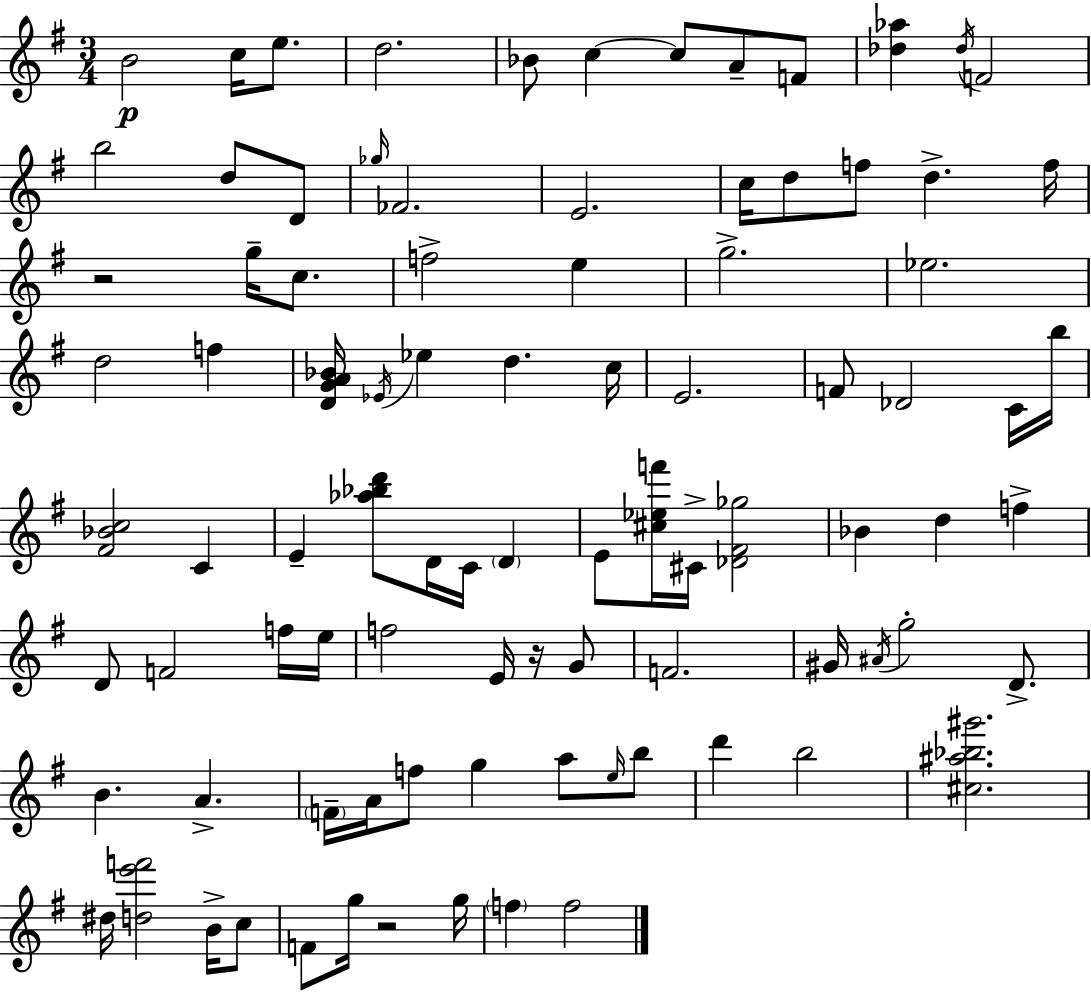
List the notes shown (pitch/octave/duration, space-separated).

B4/h C5/s E5/e. D5/h. Bb4/e C5/q C5/e A4/e F4/e [Db5,Ab5]/q {Db5/s} F4/h B5/h D5/e D4/e {Gb5/s} Fb4/h. E4/h. C5/s D5/e F5/e D5/q. F5/s R/h G5/s C5/e. F5/h E5/q G5/h. Eb5/h. D5/h F5/q [D4,G4,A4,Bb4]/s {Eb4/s} Eb5/q D5/q. C5/s E4/h. F4/e Db4/h C4/s B5/s [F#4,Bb4,C5]/h C4/q E4/q [Ab5,Bb5,D6]/e D4/s C4/s D4/q E4/e [C#5,Eb5,F6]/s C#4/s [Db4,F#4,Gb5]/h Bb4/q D5/q F5/q D4/e F4/h F5/s E5/s F5/h E4/s R/s G4/e F4/h. G#4/s {A#4/s} G5/h D4/e. B4/q. A4/q. F4/s A4/s F5/e G5/q A5/e {E5/s} B5/e D6/q B5/h [C#5,A#5,Bb5,G#6]/h. D#5/s [D5,E6,F6]/h B4/s C5/e F4/e G5/s R/h G5/s F5/q F5/h